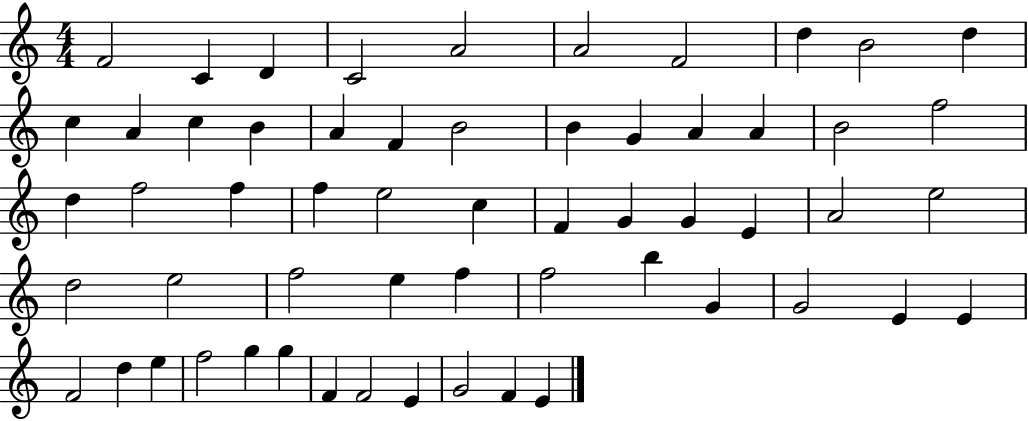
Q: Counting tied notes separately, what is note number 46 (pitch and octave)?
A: E4